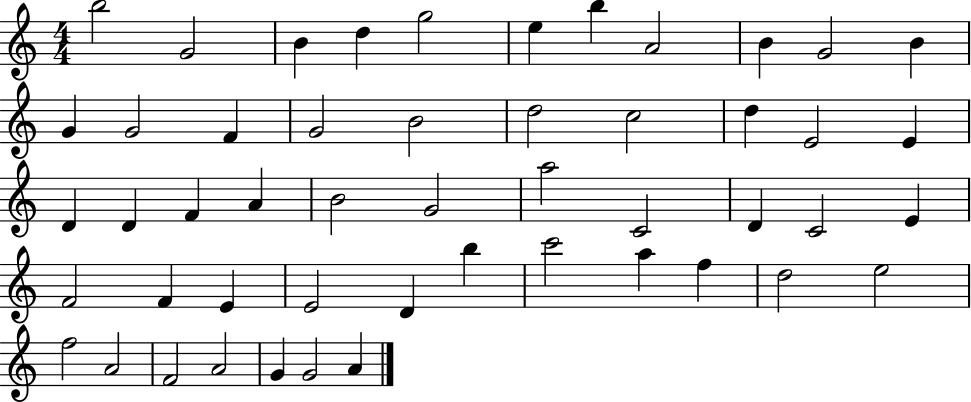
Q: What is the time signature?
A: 4/4